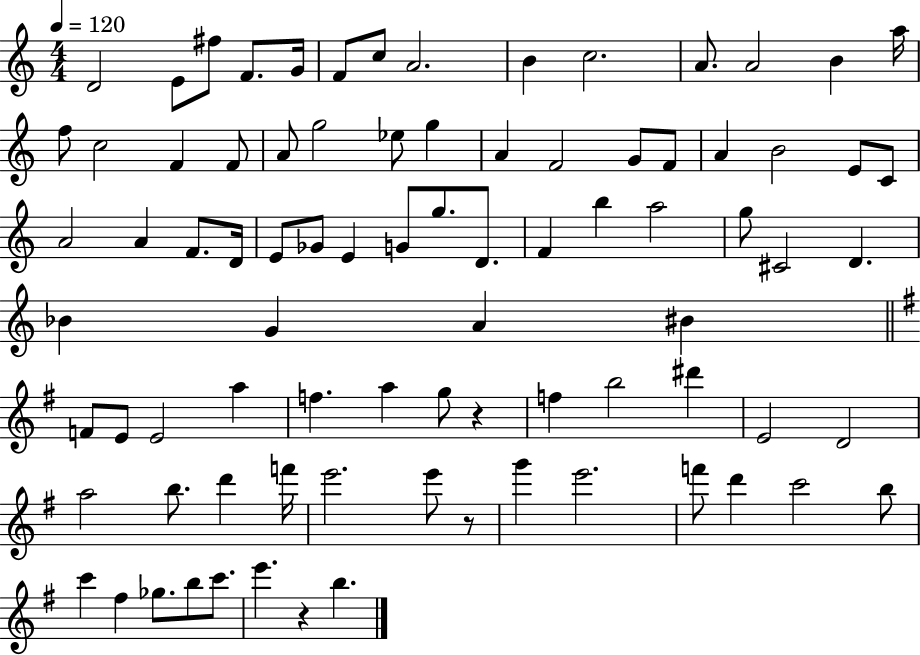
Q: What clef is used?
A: treble